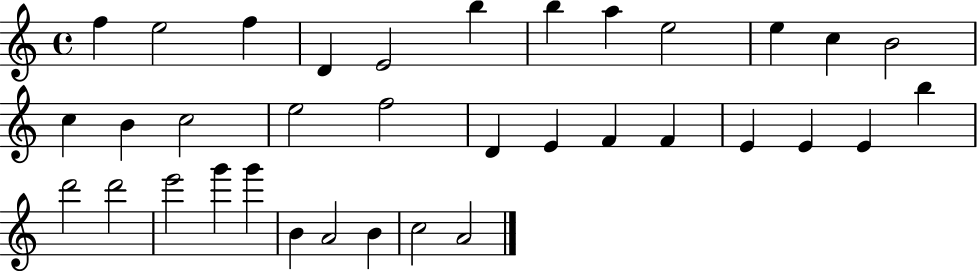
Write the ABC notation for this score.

X:1
T:
M:C
L:1/8
K:C
f2 e4 f2 | D2 E4 b2 | b2 a2 e4 | e2 c2 B4 |
c2 B2 c4 | e4 f4 | D2 E2 F2 F2 | E2 E2 E2 b2 |
d'4 d'4 | e'4 g'2 g'2 | B2 A4 B2 | c4 A4 |]